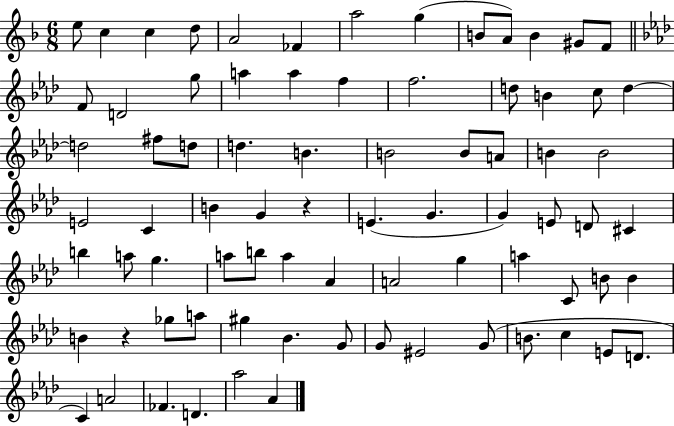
X:1
T:
M:6/8
L:1/8
K:F
e c2 c2 d | A4 _F2 | a4 (g2 | =B A) =B2 ^G F ||
K:Ab
F =D4 g | =a2 =a2 f2 | f6 | =d =B2 c =d2- |
=d4 ^f =d | =d3 =B3 | =B4 =B =A | =B2 =B4 |
=E4 C2 | =B2 G2 z2 | (=E3 G3 | G2) =E =D ^C2 |
=b2 =a g3 | =a =b =a2 _A2 | =A4 g2 | =a2 C =B =B2 |
=B2 z2 _g =a | ^g2 B3 =G | G ^E4 (G | =B3/2 c2 =E =D3/2 |
C2) =A4 | _F3 =D3 | a4 A2 |]